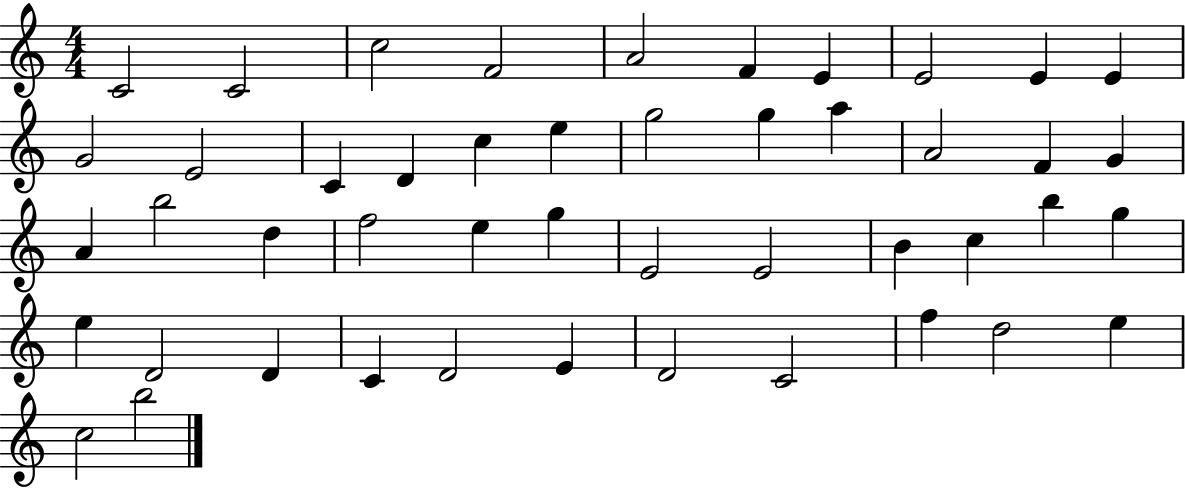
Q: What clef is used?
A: treble